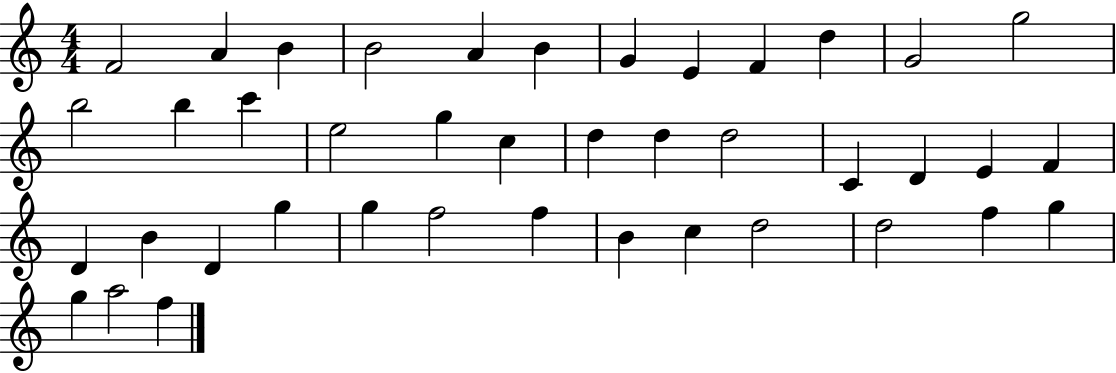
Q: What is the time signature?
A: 4/4